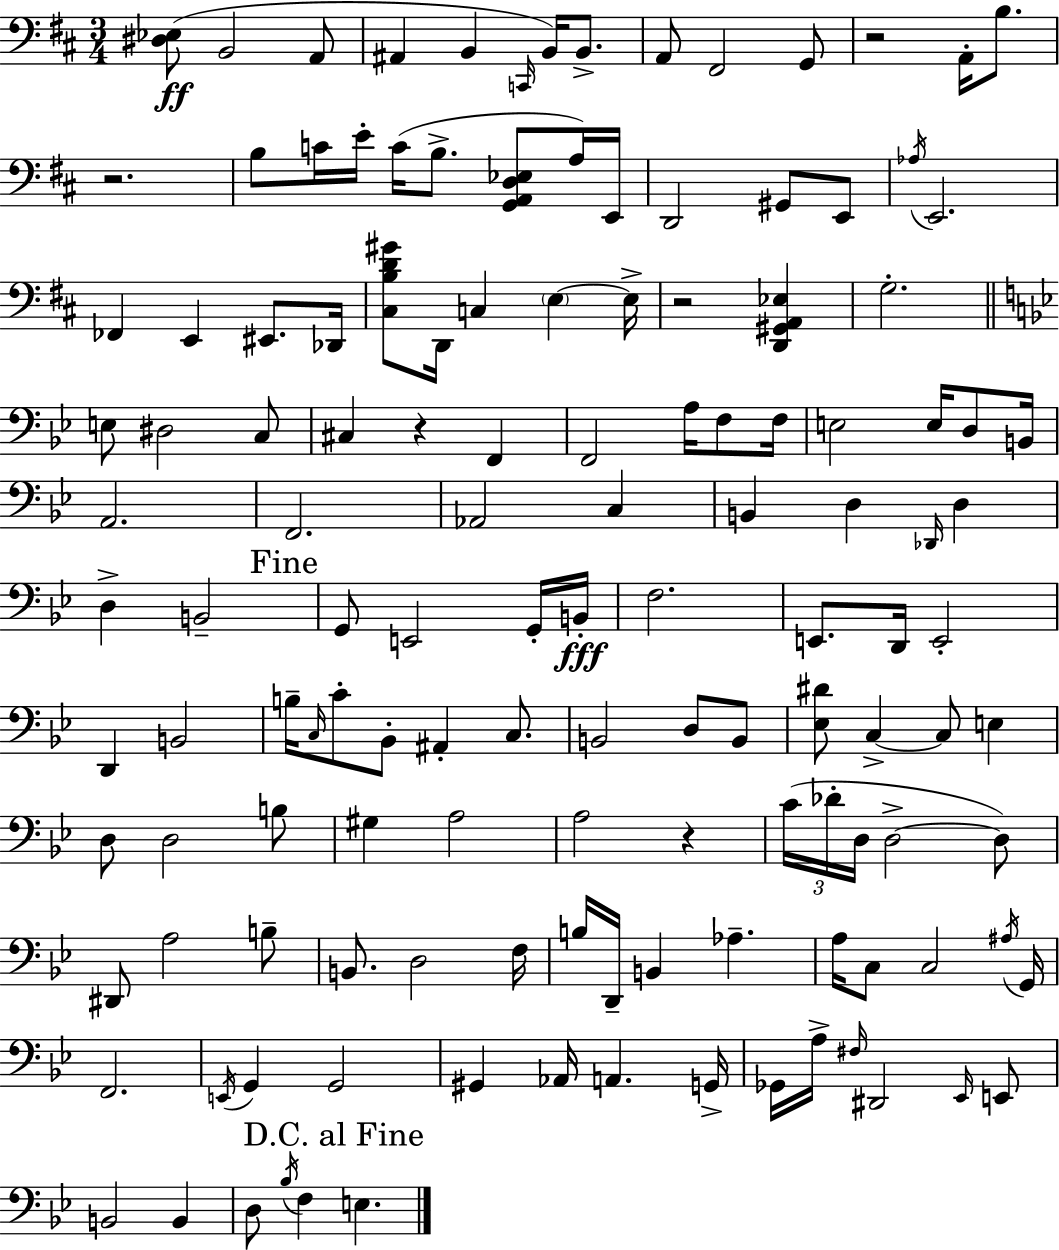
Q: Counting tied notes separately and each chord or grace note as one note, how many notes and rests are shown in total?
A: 134